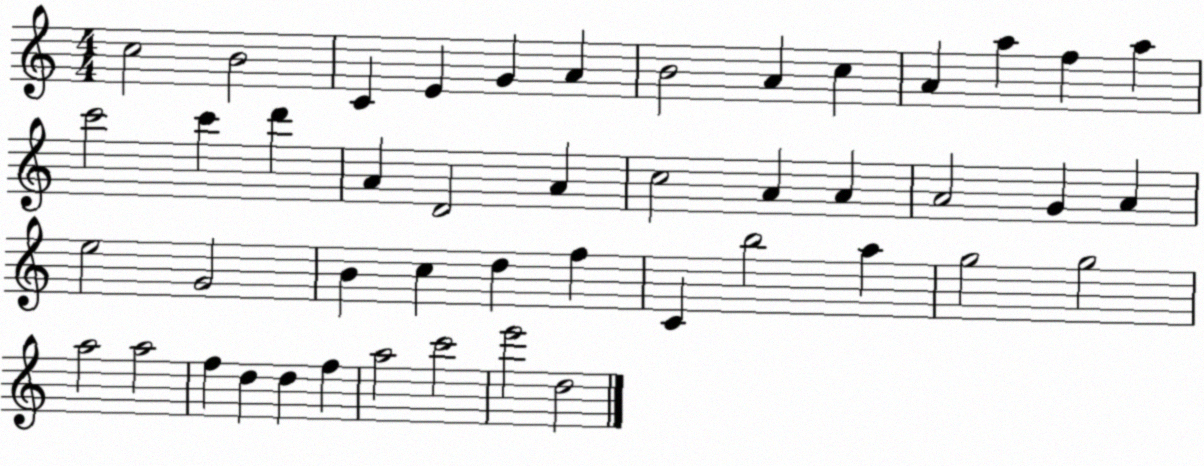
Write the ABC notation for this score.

X:1
T:
M:4/4
L:1/8
K:C
c4 B4 | C2 E2 G2 A2 | B4 A2 c2 | A2 a2 f2 a2 |
c'4 c'2 d'2 | A2 D4 A2 | c4 A2 A2 | A4 G2 A2 |
e4 G4 | B2 c2 d2 f2 | C2 b4 a2 | g4 g4 |
a4 a4 | f2 d2 d2 f2 | a4 c'4 | e'4 d4 |]